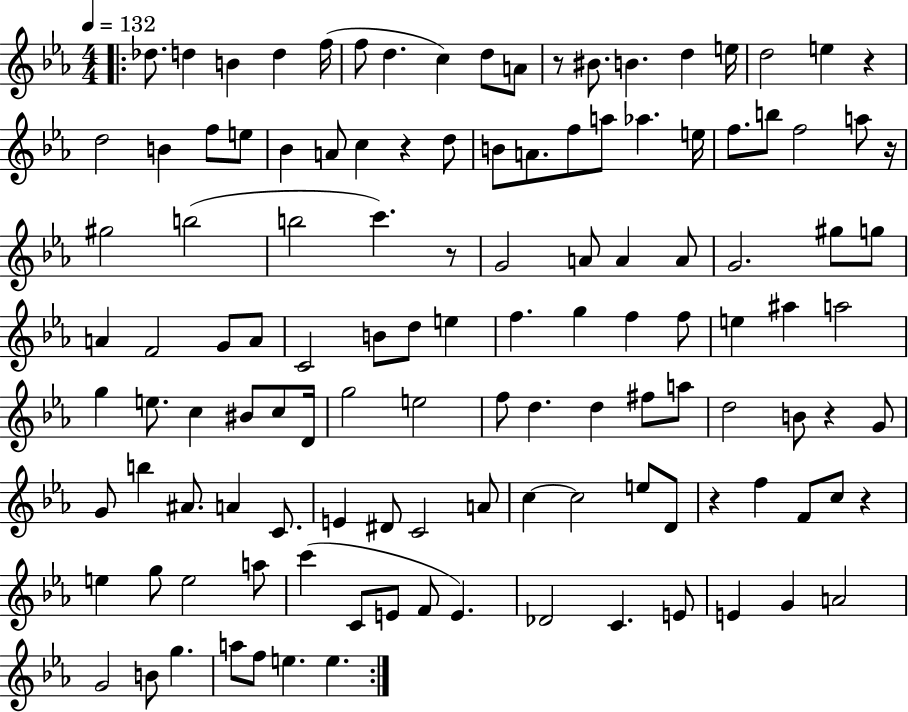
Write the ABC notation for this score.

X:1
T:
M:4/4
L:1/8
Q:1/4=132
K:Eb
|: _d3/2 =d2 =B2 =d2 (f/2 | f d3 c2) d =A | z ^B3/2 =B3 d2 =e/2 | d4 =e2 z2 |
d4 =B2 f =e | B2 =A c2 z2 d | =B =A3/2 f =a _a3 =e/2 | f3/2 =b f4 =a z/2 |
^g4 (=b4 | =b4 c'3) z | G4 =A =A2 =A | G6 ^g =g |
=A2 F4 G =A | C4 =B d =e2 | f3 g2 f2 f | =e2 ^a2 =a4 |
g2 =e3/2 c2 ^B c D/2 | g4 =e4 | f d3 d2 ^f =a | d4 =B z2 G |
G =b2 ^A3/2 =A2 C3/2 | =E2 ^D C4 =A | c2- c4 =e D | z2 f2 F c z2 |
=e2 g =e4 =a | (c'2 C =E F =E3) | _D4 C3 =E | =E2 G2 =A4 |
G4 =B g3 | =a f =e3 =e3 :|